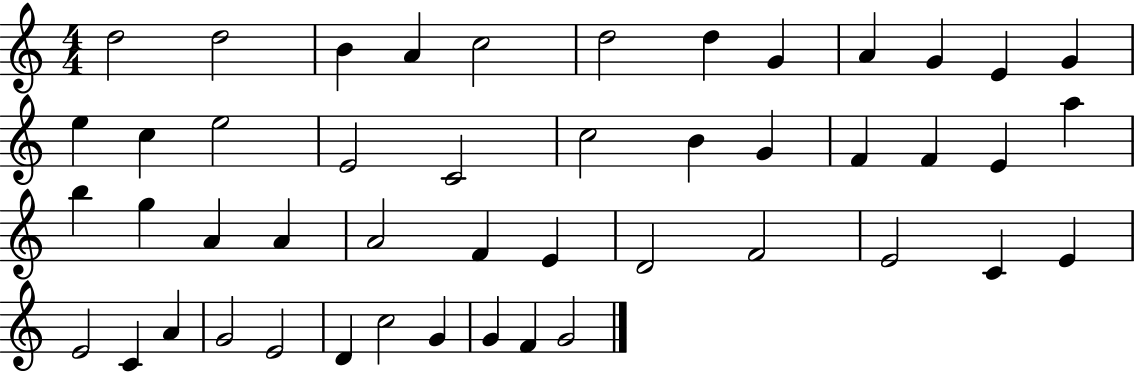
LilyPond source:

{
  \clef treble
  \numericTimeSignature
  \time 4/4
  \key c \major
  d''2 d''2 | b'4 a'4 c''2 | d''2 d''4 g'4 | a'4 g'4 e'4 g'4 | \break e''4 c''4 e''2 | e'2 c'2 | c''2 b'4 g'4 | f'4 f'4 e'4 a''4 | \break b''4 g''4 a'4 a'4 | a'2 f'4 e'4 | d'2 f'2 | e'2 c'4 e'4 | \break e'2 c'4 a'4 | g'2 e'2 | d'4 c''2 g'4 | g'4 f'4 g'2 | \break \bar "|."
}